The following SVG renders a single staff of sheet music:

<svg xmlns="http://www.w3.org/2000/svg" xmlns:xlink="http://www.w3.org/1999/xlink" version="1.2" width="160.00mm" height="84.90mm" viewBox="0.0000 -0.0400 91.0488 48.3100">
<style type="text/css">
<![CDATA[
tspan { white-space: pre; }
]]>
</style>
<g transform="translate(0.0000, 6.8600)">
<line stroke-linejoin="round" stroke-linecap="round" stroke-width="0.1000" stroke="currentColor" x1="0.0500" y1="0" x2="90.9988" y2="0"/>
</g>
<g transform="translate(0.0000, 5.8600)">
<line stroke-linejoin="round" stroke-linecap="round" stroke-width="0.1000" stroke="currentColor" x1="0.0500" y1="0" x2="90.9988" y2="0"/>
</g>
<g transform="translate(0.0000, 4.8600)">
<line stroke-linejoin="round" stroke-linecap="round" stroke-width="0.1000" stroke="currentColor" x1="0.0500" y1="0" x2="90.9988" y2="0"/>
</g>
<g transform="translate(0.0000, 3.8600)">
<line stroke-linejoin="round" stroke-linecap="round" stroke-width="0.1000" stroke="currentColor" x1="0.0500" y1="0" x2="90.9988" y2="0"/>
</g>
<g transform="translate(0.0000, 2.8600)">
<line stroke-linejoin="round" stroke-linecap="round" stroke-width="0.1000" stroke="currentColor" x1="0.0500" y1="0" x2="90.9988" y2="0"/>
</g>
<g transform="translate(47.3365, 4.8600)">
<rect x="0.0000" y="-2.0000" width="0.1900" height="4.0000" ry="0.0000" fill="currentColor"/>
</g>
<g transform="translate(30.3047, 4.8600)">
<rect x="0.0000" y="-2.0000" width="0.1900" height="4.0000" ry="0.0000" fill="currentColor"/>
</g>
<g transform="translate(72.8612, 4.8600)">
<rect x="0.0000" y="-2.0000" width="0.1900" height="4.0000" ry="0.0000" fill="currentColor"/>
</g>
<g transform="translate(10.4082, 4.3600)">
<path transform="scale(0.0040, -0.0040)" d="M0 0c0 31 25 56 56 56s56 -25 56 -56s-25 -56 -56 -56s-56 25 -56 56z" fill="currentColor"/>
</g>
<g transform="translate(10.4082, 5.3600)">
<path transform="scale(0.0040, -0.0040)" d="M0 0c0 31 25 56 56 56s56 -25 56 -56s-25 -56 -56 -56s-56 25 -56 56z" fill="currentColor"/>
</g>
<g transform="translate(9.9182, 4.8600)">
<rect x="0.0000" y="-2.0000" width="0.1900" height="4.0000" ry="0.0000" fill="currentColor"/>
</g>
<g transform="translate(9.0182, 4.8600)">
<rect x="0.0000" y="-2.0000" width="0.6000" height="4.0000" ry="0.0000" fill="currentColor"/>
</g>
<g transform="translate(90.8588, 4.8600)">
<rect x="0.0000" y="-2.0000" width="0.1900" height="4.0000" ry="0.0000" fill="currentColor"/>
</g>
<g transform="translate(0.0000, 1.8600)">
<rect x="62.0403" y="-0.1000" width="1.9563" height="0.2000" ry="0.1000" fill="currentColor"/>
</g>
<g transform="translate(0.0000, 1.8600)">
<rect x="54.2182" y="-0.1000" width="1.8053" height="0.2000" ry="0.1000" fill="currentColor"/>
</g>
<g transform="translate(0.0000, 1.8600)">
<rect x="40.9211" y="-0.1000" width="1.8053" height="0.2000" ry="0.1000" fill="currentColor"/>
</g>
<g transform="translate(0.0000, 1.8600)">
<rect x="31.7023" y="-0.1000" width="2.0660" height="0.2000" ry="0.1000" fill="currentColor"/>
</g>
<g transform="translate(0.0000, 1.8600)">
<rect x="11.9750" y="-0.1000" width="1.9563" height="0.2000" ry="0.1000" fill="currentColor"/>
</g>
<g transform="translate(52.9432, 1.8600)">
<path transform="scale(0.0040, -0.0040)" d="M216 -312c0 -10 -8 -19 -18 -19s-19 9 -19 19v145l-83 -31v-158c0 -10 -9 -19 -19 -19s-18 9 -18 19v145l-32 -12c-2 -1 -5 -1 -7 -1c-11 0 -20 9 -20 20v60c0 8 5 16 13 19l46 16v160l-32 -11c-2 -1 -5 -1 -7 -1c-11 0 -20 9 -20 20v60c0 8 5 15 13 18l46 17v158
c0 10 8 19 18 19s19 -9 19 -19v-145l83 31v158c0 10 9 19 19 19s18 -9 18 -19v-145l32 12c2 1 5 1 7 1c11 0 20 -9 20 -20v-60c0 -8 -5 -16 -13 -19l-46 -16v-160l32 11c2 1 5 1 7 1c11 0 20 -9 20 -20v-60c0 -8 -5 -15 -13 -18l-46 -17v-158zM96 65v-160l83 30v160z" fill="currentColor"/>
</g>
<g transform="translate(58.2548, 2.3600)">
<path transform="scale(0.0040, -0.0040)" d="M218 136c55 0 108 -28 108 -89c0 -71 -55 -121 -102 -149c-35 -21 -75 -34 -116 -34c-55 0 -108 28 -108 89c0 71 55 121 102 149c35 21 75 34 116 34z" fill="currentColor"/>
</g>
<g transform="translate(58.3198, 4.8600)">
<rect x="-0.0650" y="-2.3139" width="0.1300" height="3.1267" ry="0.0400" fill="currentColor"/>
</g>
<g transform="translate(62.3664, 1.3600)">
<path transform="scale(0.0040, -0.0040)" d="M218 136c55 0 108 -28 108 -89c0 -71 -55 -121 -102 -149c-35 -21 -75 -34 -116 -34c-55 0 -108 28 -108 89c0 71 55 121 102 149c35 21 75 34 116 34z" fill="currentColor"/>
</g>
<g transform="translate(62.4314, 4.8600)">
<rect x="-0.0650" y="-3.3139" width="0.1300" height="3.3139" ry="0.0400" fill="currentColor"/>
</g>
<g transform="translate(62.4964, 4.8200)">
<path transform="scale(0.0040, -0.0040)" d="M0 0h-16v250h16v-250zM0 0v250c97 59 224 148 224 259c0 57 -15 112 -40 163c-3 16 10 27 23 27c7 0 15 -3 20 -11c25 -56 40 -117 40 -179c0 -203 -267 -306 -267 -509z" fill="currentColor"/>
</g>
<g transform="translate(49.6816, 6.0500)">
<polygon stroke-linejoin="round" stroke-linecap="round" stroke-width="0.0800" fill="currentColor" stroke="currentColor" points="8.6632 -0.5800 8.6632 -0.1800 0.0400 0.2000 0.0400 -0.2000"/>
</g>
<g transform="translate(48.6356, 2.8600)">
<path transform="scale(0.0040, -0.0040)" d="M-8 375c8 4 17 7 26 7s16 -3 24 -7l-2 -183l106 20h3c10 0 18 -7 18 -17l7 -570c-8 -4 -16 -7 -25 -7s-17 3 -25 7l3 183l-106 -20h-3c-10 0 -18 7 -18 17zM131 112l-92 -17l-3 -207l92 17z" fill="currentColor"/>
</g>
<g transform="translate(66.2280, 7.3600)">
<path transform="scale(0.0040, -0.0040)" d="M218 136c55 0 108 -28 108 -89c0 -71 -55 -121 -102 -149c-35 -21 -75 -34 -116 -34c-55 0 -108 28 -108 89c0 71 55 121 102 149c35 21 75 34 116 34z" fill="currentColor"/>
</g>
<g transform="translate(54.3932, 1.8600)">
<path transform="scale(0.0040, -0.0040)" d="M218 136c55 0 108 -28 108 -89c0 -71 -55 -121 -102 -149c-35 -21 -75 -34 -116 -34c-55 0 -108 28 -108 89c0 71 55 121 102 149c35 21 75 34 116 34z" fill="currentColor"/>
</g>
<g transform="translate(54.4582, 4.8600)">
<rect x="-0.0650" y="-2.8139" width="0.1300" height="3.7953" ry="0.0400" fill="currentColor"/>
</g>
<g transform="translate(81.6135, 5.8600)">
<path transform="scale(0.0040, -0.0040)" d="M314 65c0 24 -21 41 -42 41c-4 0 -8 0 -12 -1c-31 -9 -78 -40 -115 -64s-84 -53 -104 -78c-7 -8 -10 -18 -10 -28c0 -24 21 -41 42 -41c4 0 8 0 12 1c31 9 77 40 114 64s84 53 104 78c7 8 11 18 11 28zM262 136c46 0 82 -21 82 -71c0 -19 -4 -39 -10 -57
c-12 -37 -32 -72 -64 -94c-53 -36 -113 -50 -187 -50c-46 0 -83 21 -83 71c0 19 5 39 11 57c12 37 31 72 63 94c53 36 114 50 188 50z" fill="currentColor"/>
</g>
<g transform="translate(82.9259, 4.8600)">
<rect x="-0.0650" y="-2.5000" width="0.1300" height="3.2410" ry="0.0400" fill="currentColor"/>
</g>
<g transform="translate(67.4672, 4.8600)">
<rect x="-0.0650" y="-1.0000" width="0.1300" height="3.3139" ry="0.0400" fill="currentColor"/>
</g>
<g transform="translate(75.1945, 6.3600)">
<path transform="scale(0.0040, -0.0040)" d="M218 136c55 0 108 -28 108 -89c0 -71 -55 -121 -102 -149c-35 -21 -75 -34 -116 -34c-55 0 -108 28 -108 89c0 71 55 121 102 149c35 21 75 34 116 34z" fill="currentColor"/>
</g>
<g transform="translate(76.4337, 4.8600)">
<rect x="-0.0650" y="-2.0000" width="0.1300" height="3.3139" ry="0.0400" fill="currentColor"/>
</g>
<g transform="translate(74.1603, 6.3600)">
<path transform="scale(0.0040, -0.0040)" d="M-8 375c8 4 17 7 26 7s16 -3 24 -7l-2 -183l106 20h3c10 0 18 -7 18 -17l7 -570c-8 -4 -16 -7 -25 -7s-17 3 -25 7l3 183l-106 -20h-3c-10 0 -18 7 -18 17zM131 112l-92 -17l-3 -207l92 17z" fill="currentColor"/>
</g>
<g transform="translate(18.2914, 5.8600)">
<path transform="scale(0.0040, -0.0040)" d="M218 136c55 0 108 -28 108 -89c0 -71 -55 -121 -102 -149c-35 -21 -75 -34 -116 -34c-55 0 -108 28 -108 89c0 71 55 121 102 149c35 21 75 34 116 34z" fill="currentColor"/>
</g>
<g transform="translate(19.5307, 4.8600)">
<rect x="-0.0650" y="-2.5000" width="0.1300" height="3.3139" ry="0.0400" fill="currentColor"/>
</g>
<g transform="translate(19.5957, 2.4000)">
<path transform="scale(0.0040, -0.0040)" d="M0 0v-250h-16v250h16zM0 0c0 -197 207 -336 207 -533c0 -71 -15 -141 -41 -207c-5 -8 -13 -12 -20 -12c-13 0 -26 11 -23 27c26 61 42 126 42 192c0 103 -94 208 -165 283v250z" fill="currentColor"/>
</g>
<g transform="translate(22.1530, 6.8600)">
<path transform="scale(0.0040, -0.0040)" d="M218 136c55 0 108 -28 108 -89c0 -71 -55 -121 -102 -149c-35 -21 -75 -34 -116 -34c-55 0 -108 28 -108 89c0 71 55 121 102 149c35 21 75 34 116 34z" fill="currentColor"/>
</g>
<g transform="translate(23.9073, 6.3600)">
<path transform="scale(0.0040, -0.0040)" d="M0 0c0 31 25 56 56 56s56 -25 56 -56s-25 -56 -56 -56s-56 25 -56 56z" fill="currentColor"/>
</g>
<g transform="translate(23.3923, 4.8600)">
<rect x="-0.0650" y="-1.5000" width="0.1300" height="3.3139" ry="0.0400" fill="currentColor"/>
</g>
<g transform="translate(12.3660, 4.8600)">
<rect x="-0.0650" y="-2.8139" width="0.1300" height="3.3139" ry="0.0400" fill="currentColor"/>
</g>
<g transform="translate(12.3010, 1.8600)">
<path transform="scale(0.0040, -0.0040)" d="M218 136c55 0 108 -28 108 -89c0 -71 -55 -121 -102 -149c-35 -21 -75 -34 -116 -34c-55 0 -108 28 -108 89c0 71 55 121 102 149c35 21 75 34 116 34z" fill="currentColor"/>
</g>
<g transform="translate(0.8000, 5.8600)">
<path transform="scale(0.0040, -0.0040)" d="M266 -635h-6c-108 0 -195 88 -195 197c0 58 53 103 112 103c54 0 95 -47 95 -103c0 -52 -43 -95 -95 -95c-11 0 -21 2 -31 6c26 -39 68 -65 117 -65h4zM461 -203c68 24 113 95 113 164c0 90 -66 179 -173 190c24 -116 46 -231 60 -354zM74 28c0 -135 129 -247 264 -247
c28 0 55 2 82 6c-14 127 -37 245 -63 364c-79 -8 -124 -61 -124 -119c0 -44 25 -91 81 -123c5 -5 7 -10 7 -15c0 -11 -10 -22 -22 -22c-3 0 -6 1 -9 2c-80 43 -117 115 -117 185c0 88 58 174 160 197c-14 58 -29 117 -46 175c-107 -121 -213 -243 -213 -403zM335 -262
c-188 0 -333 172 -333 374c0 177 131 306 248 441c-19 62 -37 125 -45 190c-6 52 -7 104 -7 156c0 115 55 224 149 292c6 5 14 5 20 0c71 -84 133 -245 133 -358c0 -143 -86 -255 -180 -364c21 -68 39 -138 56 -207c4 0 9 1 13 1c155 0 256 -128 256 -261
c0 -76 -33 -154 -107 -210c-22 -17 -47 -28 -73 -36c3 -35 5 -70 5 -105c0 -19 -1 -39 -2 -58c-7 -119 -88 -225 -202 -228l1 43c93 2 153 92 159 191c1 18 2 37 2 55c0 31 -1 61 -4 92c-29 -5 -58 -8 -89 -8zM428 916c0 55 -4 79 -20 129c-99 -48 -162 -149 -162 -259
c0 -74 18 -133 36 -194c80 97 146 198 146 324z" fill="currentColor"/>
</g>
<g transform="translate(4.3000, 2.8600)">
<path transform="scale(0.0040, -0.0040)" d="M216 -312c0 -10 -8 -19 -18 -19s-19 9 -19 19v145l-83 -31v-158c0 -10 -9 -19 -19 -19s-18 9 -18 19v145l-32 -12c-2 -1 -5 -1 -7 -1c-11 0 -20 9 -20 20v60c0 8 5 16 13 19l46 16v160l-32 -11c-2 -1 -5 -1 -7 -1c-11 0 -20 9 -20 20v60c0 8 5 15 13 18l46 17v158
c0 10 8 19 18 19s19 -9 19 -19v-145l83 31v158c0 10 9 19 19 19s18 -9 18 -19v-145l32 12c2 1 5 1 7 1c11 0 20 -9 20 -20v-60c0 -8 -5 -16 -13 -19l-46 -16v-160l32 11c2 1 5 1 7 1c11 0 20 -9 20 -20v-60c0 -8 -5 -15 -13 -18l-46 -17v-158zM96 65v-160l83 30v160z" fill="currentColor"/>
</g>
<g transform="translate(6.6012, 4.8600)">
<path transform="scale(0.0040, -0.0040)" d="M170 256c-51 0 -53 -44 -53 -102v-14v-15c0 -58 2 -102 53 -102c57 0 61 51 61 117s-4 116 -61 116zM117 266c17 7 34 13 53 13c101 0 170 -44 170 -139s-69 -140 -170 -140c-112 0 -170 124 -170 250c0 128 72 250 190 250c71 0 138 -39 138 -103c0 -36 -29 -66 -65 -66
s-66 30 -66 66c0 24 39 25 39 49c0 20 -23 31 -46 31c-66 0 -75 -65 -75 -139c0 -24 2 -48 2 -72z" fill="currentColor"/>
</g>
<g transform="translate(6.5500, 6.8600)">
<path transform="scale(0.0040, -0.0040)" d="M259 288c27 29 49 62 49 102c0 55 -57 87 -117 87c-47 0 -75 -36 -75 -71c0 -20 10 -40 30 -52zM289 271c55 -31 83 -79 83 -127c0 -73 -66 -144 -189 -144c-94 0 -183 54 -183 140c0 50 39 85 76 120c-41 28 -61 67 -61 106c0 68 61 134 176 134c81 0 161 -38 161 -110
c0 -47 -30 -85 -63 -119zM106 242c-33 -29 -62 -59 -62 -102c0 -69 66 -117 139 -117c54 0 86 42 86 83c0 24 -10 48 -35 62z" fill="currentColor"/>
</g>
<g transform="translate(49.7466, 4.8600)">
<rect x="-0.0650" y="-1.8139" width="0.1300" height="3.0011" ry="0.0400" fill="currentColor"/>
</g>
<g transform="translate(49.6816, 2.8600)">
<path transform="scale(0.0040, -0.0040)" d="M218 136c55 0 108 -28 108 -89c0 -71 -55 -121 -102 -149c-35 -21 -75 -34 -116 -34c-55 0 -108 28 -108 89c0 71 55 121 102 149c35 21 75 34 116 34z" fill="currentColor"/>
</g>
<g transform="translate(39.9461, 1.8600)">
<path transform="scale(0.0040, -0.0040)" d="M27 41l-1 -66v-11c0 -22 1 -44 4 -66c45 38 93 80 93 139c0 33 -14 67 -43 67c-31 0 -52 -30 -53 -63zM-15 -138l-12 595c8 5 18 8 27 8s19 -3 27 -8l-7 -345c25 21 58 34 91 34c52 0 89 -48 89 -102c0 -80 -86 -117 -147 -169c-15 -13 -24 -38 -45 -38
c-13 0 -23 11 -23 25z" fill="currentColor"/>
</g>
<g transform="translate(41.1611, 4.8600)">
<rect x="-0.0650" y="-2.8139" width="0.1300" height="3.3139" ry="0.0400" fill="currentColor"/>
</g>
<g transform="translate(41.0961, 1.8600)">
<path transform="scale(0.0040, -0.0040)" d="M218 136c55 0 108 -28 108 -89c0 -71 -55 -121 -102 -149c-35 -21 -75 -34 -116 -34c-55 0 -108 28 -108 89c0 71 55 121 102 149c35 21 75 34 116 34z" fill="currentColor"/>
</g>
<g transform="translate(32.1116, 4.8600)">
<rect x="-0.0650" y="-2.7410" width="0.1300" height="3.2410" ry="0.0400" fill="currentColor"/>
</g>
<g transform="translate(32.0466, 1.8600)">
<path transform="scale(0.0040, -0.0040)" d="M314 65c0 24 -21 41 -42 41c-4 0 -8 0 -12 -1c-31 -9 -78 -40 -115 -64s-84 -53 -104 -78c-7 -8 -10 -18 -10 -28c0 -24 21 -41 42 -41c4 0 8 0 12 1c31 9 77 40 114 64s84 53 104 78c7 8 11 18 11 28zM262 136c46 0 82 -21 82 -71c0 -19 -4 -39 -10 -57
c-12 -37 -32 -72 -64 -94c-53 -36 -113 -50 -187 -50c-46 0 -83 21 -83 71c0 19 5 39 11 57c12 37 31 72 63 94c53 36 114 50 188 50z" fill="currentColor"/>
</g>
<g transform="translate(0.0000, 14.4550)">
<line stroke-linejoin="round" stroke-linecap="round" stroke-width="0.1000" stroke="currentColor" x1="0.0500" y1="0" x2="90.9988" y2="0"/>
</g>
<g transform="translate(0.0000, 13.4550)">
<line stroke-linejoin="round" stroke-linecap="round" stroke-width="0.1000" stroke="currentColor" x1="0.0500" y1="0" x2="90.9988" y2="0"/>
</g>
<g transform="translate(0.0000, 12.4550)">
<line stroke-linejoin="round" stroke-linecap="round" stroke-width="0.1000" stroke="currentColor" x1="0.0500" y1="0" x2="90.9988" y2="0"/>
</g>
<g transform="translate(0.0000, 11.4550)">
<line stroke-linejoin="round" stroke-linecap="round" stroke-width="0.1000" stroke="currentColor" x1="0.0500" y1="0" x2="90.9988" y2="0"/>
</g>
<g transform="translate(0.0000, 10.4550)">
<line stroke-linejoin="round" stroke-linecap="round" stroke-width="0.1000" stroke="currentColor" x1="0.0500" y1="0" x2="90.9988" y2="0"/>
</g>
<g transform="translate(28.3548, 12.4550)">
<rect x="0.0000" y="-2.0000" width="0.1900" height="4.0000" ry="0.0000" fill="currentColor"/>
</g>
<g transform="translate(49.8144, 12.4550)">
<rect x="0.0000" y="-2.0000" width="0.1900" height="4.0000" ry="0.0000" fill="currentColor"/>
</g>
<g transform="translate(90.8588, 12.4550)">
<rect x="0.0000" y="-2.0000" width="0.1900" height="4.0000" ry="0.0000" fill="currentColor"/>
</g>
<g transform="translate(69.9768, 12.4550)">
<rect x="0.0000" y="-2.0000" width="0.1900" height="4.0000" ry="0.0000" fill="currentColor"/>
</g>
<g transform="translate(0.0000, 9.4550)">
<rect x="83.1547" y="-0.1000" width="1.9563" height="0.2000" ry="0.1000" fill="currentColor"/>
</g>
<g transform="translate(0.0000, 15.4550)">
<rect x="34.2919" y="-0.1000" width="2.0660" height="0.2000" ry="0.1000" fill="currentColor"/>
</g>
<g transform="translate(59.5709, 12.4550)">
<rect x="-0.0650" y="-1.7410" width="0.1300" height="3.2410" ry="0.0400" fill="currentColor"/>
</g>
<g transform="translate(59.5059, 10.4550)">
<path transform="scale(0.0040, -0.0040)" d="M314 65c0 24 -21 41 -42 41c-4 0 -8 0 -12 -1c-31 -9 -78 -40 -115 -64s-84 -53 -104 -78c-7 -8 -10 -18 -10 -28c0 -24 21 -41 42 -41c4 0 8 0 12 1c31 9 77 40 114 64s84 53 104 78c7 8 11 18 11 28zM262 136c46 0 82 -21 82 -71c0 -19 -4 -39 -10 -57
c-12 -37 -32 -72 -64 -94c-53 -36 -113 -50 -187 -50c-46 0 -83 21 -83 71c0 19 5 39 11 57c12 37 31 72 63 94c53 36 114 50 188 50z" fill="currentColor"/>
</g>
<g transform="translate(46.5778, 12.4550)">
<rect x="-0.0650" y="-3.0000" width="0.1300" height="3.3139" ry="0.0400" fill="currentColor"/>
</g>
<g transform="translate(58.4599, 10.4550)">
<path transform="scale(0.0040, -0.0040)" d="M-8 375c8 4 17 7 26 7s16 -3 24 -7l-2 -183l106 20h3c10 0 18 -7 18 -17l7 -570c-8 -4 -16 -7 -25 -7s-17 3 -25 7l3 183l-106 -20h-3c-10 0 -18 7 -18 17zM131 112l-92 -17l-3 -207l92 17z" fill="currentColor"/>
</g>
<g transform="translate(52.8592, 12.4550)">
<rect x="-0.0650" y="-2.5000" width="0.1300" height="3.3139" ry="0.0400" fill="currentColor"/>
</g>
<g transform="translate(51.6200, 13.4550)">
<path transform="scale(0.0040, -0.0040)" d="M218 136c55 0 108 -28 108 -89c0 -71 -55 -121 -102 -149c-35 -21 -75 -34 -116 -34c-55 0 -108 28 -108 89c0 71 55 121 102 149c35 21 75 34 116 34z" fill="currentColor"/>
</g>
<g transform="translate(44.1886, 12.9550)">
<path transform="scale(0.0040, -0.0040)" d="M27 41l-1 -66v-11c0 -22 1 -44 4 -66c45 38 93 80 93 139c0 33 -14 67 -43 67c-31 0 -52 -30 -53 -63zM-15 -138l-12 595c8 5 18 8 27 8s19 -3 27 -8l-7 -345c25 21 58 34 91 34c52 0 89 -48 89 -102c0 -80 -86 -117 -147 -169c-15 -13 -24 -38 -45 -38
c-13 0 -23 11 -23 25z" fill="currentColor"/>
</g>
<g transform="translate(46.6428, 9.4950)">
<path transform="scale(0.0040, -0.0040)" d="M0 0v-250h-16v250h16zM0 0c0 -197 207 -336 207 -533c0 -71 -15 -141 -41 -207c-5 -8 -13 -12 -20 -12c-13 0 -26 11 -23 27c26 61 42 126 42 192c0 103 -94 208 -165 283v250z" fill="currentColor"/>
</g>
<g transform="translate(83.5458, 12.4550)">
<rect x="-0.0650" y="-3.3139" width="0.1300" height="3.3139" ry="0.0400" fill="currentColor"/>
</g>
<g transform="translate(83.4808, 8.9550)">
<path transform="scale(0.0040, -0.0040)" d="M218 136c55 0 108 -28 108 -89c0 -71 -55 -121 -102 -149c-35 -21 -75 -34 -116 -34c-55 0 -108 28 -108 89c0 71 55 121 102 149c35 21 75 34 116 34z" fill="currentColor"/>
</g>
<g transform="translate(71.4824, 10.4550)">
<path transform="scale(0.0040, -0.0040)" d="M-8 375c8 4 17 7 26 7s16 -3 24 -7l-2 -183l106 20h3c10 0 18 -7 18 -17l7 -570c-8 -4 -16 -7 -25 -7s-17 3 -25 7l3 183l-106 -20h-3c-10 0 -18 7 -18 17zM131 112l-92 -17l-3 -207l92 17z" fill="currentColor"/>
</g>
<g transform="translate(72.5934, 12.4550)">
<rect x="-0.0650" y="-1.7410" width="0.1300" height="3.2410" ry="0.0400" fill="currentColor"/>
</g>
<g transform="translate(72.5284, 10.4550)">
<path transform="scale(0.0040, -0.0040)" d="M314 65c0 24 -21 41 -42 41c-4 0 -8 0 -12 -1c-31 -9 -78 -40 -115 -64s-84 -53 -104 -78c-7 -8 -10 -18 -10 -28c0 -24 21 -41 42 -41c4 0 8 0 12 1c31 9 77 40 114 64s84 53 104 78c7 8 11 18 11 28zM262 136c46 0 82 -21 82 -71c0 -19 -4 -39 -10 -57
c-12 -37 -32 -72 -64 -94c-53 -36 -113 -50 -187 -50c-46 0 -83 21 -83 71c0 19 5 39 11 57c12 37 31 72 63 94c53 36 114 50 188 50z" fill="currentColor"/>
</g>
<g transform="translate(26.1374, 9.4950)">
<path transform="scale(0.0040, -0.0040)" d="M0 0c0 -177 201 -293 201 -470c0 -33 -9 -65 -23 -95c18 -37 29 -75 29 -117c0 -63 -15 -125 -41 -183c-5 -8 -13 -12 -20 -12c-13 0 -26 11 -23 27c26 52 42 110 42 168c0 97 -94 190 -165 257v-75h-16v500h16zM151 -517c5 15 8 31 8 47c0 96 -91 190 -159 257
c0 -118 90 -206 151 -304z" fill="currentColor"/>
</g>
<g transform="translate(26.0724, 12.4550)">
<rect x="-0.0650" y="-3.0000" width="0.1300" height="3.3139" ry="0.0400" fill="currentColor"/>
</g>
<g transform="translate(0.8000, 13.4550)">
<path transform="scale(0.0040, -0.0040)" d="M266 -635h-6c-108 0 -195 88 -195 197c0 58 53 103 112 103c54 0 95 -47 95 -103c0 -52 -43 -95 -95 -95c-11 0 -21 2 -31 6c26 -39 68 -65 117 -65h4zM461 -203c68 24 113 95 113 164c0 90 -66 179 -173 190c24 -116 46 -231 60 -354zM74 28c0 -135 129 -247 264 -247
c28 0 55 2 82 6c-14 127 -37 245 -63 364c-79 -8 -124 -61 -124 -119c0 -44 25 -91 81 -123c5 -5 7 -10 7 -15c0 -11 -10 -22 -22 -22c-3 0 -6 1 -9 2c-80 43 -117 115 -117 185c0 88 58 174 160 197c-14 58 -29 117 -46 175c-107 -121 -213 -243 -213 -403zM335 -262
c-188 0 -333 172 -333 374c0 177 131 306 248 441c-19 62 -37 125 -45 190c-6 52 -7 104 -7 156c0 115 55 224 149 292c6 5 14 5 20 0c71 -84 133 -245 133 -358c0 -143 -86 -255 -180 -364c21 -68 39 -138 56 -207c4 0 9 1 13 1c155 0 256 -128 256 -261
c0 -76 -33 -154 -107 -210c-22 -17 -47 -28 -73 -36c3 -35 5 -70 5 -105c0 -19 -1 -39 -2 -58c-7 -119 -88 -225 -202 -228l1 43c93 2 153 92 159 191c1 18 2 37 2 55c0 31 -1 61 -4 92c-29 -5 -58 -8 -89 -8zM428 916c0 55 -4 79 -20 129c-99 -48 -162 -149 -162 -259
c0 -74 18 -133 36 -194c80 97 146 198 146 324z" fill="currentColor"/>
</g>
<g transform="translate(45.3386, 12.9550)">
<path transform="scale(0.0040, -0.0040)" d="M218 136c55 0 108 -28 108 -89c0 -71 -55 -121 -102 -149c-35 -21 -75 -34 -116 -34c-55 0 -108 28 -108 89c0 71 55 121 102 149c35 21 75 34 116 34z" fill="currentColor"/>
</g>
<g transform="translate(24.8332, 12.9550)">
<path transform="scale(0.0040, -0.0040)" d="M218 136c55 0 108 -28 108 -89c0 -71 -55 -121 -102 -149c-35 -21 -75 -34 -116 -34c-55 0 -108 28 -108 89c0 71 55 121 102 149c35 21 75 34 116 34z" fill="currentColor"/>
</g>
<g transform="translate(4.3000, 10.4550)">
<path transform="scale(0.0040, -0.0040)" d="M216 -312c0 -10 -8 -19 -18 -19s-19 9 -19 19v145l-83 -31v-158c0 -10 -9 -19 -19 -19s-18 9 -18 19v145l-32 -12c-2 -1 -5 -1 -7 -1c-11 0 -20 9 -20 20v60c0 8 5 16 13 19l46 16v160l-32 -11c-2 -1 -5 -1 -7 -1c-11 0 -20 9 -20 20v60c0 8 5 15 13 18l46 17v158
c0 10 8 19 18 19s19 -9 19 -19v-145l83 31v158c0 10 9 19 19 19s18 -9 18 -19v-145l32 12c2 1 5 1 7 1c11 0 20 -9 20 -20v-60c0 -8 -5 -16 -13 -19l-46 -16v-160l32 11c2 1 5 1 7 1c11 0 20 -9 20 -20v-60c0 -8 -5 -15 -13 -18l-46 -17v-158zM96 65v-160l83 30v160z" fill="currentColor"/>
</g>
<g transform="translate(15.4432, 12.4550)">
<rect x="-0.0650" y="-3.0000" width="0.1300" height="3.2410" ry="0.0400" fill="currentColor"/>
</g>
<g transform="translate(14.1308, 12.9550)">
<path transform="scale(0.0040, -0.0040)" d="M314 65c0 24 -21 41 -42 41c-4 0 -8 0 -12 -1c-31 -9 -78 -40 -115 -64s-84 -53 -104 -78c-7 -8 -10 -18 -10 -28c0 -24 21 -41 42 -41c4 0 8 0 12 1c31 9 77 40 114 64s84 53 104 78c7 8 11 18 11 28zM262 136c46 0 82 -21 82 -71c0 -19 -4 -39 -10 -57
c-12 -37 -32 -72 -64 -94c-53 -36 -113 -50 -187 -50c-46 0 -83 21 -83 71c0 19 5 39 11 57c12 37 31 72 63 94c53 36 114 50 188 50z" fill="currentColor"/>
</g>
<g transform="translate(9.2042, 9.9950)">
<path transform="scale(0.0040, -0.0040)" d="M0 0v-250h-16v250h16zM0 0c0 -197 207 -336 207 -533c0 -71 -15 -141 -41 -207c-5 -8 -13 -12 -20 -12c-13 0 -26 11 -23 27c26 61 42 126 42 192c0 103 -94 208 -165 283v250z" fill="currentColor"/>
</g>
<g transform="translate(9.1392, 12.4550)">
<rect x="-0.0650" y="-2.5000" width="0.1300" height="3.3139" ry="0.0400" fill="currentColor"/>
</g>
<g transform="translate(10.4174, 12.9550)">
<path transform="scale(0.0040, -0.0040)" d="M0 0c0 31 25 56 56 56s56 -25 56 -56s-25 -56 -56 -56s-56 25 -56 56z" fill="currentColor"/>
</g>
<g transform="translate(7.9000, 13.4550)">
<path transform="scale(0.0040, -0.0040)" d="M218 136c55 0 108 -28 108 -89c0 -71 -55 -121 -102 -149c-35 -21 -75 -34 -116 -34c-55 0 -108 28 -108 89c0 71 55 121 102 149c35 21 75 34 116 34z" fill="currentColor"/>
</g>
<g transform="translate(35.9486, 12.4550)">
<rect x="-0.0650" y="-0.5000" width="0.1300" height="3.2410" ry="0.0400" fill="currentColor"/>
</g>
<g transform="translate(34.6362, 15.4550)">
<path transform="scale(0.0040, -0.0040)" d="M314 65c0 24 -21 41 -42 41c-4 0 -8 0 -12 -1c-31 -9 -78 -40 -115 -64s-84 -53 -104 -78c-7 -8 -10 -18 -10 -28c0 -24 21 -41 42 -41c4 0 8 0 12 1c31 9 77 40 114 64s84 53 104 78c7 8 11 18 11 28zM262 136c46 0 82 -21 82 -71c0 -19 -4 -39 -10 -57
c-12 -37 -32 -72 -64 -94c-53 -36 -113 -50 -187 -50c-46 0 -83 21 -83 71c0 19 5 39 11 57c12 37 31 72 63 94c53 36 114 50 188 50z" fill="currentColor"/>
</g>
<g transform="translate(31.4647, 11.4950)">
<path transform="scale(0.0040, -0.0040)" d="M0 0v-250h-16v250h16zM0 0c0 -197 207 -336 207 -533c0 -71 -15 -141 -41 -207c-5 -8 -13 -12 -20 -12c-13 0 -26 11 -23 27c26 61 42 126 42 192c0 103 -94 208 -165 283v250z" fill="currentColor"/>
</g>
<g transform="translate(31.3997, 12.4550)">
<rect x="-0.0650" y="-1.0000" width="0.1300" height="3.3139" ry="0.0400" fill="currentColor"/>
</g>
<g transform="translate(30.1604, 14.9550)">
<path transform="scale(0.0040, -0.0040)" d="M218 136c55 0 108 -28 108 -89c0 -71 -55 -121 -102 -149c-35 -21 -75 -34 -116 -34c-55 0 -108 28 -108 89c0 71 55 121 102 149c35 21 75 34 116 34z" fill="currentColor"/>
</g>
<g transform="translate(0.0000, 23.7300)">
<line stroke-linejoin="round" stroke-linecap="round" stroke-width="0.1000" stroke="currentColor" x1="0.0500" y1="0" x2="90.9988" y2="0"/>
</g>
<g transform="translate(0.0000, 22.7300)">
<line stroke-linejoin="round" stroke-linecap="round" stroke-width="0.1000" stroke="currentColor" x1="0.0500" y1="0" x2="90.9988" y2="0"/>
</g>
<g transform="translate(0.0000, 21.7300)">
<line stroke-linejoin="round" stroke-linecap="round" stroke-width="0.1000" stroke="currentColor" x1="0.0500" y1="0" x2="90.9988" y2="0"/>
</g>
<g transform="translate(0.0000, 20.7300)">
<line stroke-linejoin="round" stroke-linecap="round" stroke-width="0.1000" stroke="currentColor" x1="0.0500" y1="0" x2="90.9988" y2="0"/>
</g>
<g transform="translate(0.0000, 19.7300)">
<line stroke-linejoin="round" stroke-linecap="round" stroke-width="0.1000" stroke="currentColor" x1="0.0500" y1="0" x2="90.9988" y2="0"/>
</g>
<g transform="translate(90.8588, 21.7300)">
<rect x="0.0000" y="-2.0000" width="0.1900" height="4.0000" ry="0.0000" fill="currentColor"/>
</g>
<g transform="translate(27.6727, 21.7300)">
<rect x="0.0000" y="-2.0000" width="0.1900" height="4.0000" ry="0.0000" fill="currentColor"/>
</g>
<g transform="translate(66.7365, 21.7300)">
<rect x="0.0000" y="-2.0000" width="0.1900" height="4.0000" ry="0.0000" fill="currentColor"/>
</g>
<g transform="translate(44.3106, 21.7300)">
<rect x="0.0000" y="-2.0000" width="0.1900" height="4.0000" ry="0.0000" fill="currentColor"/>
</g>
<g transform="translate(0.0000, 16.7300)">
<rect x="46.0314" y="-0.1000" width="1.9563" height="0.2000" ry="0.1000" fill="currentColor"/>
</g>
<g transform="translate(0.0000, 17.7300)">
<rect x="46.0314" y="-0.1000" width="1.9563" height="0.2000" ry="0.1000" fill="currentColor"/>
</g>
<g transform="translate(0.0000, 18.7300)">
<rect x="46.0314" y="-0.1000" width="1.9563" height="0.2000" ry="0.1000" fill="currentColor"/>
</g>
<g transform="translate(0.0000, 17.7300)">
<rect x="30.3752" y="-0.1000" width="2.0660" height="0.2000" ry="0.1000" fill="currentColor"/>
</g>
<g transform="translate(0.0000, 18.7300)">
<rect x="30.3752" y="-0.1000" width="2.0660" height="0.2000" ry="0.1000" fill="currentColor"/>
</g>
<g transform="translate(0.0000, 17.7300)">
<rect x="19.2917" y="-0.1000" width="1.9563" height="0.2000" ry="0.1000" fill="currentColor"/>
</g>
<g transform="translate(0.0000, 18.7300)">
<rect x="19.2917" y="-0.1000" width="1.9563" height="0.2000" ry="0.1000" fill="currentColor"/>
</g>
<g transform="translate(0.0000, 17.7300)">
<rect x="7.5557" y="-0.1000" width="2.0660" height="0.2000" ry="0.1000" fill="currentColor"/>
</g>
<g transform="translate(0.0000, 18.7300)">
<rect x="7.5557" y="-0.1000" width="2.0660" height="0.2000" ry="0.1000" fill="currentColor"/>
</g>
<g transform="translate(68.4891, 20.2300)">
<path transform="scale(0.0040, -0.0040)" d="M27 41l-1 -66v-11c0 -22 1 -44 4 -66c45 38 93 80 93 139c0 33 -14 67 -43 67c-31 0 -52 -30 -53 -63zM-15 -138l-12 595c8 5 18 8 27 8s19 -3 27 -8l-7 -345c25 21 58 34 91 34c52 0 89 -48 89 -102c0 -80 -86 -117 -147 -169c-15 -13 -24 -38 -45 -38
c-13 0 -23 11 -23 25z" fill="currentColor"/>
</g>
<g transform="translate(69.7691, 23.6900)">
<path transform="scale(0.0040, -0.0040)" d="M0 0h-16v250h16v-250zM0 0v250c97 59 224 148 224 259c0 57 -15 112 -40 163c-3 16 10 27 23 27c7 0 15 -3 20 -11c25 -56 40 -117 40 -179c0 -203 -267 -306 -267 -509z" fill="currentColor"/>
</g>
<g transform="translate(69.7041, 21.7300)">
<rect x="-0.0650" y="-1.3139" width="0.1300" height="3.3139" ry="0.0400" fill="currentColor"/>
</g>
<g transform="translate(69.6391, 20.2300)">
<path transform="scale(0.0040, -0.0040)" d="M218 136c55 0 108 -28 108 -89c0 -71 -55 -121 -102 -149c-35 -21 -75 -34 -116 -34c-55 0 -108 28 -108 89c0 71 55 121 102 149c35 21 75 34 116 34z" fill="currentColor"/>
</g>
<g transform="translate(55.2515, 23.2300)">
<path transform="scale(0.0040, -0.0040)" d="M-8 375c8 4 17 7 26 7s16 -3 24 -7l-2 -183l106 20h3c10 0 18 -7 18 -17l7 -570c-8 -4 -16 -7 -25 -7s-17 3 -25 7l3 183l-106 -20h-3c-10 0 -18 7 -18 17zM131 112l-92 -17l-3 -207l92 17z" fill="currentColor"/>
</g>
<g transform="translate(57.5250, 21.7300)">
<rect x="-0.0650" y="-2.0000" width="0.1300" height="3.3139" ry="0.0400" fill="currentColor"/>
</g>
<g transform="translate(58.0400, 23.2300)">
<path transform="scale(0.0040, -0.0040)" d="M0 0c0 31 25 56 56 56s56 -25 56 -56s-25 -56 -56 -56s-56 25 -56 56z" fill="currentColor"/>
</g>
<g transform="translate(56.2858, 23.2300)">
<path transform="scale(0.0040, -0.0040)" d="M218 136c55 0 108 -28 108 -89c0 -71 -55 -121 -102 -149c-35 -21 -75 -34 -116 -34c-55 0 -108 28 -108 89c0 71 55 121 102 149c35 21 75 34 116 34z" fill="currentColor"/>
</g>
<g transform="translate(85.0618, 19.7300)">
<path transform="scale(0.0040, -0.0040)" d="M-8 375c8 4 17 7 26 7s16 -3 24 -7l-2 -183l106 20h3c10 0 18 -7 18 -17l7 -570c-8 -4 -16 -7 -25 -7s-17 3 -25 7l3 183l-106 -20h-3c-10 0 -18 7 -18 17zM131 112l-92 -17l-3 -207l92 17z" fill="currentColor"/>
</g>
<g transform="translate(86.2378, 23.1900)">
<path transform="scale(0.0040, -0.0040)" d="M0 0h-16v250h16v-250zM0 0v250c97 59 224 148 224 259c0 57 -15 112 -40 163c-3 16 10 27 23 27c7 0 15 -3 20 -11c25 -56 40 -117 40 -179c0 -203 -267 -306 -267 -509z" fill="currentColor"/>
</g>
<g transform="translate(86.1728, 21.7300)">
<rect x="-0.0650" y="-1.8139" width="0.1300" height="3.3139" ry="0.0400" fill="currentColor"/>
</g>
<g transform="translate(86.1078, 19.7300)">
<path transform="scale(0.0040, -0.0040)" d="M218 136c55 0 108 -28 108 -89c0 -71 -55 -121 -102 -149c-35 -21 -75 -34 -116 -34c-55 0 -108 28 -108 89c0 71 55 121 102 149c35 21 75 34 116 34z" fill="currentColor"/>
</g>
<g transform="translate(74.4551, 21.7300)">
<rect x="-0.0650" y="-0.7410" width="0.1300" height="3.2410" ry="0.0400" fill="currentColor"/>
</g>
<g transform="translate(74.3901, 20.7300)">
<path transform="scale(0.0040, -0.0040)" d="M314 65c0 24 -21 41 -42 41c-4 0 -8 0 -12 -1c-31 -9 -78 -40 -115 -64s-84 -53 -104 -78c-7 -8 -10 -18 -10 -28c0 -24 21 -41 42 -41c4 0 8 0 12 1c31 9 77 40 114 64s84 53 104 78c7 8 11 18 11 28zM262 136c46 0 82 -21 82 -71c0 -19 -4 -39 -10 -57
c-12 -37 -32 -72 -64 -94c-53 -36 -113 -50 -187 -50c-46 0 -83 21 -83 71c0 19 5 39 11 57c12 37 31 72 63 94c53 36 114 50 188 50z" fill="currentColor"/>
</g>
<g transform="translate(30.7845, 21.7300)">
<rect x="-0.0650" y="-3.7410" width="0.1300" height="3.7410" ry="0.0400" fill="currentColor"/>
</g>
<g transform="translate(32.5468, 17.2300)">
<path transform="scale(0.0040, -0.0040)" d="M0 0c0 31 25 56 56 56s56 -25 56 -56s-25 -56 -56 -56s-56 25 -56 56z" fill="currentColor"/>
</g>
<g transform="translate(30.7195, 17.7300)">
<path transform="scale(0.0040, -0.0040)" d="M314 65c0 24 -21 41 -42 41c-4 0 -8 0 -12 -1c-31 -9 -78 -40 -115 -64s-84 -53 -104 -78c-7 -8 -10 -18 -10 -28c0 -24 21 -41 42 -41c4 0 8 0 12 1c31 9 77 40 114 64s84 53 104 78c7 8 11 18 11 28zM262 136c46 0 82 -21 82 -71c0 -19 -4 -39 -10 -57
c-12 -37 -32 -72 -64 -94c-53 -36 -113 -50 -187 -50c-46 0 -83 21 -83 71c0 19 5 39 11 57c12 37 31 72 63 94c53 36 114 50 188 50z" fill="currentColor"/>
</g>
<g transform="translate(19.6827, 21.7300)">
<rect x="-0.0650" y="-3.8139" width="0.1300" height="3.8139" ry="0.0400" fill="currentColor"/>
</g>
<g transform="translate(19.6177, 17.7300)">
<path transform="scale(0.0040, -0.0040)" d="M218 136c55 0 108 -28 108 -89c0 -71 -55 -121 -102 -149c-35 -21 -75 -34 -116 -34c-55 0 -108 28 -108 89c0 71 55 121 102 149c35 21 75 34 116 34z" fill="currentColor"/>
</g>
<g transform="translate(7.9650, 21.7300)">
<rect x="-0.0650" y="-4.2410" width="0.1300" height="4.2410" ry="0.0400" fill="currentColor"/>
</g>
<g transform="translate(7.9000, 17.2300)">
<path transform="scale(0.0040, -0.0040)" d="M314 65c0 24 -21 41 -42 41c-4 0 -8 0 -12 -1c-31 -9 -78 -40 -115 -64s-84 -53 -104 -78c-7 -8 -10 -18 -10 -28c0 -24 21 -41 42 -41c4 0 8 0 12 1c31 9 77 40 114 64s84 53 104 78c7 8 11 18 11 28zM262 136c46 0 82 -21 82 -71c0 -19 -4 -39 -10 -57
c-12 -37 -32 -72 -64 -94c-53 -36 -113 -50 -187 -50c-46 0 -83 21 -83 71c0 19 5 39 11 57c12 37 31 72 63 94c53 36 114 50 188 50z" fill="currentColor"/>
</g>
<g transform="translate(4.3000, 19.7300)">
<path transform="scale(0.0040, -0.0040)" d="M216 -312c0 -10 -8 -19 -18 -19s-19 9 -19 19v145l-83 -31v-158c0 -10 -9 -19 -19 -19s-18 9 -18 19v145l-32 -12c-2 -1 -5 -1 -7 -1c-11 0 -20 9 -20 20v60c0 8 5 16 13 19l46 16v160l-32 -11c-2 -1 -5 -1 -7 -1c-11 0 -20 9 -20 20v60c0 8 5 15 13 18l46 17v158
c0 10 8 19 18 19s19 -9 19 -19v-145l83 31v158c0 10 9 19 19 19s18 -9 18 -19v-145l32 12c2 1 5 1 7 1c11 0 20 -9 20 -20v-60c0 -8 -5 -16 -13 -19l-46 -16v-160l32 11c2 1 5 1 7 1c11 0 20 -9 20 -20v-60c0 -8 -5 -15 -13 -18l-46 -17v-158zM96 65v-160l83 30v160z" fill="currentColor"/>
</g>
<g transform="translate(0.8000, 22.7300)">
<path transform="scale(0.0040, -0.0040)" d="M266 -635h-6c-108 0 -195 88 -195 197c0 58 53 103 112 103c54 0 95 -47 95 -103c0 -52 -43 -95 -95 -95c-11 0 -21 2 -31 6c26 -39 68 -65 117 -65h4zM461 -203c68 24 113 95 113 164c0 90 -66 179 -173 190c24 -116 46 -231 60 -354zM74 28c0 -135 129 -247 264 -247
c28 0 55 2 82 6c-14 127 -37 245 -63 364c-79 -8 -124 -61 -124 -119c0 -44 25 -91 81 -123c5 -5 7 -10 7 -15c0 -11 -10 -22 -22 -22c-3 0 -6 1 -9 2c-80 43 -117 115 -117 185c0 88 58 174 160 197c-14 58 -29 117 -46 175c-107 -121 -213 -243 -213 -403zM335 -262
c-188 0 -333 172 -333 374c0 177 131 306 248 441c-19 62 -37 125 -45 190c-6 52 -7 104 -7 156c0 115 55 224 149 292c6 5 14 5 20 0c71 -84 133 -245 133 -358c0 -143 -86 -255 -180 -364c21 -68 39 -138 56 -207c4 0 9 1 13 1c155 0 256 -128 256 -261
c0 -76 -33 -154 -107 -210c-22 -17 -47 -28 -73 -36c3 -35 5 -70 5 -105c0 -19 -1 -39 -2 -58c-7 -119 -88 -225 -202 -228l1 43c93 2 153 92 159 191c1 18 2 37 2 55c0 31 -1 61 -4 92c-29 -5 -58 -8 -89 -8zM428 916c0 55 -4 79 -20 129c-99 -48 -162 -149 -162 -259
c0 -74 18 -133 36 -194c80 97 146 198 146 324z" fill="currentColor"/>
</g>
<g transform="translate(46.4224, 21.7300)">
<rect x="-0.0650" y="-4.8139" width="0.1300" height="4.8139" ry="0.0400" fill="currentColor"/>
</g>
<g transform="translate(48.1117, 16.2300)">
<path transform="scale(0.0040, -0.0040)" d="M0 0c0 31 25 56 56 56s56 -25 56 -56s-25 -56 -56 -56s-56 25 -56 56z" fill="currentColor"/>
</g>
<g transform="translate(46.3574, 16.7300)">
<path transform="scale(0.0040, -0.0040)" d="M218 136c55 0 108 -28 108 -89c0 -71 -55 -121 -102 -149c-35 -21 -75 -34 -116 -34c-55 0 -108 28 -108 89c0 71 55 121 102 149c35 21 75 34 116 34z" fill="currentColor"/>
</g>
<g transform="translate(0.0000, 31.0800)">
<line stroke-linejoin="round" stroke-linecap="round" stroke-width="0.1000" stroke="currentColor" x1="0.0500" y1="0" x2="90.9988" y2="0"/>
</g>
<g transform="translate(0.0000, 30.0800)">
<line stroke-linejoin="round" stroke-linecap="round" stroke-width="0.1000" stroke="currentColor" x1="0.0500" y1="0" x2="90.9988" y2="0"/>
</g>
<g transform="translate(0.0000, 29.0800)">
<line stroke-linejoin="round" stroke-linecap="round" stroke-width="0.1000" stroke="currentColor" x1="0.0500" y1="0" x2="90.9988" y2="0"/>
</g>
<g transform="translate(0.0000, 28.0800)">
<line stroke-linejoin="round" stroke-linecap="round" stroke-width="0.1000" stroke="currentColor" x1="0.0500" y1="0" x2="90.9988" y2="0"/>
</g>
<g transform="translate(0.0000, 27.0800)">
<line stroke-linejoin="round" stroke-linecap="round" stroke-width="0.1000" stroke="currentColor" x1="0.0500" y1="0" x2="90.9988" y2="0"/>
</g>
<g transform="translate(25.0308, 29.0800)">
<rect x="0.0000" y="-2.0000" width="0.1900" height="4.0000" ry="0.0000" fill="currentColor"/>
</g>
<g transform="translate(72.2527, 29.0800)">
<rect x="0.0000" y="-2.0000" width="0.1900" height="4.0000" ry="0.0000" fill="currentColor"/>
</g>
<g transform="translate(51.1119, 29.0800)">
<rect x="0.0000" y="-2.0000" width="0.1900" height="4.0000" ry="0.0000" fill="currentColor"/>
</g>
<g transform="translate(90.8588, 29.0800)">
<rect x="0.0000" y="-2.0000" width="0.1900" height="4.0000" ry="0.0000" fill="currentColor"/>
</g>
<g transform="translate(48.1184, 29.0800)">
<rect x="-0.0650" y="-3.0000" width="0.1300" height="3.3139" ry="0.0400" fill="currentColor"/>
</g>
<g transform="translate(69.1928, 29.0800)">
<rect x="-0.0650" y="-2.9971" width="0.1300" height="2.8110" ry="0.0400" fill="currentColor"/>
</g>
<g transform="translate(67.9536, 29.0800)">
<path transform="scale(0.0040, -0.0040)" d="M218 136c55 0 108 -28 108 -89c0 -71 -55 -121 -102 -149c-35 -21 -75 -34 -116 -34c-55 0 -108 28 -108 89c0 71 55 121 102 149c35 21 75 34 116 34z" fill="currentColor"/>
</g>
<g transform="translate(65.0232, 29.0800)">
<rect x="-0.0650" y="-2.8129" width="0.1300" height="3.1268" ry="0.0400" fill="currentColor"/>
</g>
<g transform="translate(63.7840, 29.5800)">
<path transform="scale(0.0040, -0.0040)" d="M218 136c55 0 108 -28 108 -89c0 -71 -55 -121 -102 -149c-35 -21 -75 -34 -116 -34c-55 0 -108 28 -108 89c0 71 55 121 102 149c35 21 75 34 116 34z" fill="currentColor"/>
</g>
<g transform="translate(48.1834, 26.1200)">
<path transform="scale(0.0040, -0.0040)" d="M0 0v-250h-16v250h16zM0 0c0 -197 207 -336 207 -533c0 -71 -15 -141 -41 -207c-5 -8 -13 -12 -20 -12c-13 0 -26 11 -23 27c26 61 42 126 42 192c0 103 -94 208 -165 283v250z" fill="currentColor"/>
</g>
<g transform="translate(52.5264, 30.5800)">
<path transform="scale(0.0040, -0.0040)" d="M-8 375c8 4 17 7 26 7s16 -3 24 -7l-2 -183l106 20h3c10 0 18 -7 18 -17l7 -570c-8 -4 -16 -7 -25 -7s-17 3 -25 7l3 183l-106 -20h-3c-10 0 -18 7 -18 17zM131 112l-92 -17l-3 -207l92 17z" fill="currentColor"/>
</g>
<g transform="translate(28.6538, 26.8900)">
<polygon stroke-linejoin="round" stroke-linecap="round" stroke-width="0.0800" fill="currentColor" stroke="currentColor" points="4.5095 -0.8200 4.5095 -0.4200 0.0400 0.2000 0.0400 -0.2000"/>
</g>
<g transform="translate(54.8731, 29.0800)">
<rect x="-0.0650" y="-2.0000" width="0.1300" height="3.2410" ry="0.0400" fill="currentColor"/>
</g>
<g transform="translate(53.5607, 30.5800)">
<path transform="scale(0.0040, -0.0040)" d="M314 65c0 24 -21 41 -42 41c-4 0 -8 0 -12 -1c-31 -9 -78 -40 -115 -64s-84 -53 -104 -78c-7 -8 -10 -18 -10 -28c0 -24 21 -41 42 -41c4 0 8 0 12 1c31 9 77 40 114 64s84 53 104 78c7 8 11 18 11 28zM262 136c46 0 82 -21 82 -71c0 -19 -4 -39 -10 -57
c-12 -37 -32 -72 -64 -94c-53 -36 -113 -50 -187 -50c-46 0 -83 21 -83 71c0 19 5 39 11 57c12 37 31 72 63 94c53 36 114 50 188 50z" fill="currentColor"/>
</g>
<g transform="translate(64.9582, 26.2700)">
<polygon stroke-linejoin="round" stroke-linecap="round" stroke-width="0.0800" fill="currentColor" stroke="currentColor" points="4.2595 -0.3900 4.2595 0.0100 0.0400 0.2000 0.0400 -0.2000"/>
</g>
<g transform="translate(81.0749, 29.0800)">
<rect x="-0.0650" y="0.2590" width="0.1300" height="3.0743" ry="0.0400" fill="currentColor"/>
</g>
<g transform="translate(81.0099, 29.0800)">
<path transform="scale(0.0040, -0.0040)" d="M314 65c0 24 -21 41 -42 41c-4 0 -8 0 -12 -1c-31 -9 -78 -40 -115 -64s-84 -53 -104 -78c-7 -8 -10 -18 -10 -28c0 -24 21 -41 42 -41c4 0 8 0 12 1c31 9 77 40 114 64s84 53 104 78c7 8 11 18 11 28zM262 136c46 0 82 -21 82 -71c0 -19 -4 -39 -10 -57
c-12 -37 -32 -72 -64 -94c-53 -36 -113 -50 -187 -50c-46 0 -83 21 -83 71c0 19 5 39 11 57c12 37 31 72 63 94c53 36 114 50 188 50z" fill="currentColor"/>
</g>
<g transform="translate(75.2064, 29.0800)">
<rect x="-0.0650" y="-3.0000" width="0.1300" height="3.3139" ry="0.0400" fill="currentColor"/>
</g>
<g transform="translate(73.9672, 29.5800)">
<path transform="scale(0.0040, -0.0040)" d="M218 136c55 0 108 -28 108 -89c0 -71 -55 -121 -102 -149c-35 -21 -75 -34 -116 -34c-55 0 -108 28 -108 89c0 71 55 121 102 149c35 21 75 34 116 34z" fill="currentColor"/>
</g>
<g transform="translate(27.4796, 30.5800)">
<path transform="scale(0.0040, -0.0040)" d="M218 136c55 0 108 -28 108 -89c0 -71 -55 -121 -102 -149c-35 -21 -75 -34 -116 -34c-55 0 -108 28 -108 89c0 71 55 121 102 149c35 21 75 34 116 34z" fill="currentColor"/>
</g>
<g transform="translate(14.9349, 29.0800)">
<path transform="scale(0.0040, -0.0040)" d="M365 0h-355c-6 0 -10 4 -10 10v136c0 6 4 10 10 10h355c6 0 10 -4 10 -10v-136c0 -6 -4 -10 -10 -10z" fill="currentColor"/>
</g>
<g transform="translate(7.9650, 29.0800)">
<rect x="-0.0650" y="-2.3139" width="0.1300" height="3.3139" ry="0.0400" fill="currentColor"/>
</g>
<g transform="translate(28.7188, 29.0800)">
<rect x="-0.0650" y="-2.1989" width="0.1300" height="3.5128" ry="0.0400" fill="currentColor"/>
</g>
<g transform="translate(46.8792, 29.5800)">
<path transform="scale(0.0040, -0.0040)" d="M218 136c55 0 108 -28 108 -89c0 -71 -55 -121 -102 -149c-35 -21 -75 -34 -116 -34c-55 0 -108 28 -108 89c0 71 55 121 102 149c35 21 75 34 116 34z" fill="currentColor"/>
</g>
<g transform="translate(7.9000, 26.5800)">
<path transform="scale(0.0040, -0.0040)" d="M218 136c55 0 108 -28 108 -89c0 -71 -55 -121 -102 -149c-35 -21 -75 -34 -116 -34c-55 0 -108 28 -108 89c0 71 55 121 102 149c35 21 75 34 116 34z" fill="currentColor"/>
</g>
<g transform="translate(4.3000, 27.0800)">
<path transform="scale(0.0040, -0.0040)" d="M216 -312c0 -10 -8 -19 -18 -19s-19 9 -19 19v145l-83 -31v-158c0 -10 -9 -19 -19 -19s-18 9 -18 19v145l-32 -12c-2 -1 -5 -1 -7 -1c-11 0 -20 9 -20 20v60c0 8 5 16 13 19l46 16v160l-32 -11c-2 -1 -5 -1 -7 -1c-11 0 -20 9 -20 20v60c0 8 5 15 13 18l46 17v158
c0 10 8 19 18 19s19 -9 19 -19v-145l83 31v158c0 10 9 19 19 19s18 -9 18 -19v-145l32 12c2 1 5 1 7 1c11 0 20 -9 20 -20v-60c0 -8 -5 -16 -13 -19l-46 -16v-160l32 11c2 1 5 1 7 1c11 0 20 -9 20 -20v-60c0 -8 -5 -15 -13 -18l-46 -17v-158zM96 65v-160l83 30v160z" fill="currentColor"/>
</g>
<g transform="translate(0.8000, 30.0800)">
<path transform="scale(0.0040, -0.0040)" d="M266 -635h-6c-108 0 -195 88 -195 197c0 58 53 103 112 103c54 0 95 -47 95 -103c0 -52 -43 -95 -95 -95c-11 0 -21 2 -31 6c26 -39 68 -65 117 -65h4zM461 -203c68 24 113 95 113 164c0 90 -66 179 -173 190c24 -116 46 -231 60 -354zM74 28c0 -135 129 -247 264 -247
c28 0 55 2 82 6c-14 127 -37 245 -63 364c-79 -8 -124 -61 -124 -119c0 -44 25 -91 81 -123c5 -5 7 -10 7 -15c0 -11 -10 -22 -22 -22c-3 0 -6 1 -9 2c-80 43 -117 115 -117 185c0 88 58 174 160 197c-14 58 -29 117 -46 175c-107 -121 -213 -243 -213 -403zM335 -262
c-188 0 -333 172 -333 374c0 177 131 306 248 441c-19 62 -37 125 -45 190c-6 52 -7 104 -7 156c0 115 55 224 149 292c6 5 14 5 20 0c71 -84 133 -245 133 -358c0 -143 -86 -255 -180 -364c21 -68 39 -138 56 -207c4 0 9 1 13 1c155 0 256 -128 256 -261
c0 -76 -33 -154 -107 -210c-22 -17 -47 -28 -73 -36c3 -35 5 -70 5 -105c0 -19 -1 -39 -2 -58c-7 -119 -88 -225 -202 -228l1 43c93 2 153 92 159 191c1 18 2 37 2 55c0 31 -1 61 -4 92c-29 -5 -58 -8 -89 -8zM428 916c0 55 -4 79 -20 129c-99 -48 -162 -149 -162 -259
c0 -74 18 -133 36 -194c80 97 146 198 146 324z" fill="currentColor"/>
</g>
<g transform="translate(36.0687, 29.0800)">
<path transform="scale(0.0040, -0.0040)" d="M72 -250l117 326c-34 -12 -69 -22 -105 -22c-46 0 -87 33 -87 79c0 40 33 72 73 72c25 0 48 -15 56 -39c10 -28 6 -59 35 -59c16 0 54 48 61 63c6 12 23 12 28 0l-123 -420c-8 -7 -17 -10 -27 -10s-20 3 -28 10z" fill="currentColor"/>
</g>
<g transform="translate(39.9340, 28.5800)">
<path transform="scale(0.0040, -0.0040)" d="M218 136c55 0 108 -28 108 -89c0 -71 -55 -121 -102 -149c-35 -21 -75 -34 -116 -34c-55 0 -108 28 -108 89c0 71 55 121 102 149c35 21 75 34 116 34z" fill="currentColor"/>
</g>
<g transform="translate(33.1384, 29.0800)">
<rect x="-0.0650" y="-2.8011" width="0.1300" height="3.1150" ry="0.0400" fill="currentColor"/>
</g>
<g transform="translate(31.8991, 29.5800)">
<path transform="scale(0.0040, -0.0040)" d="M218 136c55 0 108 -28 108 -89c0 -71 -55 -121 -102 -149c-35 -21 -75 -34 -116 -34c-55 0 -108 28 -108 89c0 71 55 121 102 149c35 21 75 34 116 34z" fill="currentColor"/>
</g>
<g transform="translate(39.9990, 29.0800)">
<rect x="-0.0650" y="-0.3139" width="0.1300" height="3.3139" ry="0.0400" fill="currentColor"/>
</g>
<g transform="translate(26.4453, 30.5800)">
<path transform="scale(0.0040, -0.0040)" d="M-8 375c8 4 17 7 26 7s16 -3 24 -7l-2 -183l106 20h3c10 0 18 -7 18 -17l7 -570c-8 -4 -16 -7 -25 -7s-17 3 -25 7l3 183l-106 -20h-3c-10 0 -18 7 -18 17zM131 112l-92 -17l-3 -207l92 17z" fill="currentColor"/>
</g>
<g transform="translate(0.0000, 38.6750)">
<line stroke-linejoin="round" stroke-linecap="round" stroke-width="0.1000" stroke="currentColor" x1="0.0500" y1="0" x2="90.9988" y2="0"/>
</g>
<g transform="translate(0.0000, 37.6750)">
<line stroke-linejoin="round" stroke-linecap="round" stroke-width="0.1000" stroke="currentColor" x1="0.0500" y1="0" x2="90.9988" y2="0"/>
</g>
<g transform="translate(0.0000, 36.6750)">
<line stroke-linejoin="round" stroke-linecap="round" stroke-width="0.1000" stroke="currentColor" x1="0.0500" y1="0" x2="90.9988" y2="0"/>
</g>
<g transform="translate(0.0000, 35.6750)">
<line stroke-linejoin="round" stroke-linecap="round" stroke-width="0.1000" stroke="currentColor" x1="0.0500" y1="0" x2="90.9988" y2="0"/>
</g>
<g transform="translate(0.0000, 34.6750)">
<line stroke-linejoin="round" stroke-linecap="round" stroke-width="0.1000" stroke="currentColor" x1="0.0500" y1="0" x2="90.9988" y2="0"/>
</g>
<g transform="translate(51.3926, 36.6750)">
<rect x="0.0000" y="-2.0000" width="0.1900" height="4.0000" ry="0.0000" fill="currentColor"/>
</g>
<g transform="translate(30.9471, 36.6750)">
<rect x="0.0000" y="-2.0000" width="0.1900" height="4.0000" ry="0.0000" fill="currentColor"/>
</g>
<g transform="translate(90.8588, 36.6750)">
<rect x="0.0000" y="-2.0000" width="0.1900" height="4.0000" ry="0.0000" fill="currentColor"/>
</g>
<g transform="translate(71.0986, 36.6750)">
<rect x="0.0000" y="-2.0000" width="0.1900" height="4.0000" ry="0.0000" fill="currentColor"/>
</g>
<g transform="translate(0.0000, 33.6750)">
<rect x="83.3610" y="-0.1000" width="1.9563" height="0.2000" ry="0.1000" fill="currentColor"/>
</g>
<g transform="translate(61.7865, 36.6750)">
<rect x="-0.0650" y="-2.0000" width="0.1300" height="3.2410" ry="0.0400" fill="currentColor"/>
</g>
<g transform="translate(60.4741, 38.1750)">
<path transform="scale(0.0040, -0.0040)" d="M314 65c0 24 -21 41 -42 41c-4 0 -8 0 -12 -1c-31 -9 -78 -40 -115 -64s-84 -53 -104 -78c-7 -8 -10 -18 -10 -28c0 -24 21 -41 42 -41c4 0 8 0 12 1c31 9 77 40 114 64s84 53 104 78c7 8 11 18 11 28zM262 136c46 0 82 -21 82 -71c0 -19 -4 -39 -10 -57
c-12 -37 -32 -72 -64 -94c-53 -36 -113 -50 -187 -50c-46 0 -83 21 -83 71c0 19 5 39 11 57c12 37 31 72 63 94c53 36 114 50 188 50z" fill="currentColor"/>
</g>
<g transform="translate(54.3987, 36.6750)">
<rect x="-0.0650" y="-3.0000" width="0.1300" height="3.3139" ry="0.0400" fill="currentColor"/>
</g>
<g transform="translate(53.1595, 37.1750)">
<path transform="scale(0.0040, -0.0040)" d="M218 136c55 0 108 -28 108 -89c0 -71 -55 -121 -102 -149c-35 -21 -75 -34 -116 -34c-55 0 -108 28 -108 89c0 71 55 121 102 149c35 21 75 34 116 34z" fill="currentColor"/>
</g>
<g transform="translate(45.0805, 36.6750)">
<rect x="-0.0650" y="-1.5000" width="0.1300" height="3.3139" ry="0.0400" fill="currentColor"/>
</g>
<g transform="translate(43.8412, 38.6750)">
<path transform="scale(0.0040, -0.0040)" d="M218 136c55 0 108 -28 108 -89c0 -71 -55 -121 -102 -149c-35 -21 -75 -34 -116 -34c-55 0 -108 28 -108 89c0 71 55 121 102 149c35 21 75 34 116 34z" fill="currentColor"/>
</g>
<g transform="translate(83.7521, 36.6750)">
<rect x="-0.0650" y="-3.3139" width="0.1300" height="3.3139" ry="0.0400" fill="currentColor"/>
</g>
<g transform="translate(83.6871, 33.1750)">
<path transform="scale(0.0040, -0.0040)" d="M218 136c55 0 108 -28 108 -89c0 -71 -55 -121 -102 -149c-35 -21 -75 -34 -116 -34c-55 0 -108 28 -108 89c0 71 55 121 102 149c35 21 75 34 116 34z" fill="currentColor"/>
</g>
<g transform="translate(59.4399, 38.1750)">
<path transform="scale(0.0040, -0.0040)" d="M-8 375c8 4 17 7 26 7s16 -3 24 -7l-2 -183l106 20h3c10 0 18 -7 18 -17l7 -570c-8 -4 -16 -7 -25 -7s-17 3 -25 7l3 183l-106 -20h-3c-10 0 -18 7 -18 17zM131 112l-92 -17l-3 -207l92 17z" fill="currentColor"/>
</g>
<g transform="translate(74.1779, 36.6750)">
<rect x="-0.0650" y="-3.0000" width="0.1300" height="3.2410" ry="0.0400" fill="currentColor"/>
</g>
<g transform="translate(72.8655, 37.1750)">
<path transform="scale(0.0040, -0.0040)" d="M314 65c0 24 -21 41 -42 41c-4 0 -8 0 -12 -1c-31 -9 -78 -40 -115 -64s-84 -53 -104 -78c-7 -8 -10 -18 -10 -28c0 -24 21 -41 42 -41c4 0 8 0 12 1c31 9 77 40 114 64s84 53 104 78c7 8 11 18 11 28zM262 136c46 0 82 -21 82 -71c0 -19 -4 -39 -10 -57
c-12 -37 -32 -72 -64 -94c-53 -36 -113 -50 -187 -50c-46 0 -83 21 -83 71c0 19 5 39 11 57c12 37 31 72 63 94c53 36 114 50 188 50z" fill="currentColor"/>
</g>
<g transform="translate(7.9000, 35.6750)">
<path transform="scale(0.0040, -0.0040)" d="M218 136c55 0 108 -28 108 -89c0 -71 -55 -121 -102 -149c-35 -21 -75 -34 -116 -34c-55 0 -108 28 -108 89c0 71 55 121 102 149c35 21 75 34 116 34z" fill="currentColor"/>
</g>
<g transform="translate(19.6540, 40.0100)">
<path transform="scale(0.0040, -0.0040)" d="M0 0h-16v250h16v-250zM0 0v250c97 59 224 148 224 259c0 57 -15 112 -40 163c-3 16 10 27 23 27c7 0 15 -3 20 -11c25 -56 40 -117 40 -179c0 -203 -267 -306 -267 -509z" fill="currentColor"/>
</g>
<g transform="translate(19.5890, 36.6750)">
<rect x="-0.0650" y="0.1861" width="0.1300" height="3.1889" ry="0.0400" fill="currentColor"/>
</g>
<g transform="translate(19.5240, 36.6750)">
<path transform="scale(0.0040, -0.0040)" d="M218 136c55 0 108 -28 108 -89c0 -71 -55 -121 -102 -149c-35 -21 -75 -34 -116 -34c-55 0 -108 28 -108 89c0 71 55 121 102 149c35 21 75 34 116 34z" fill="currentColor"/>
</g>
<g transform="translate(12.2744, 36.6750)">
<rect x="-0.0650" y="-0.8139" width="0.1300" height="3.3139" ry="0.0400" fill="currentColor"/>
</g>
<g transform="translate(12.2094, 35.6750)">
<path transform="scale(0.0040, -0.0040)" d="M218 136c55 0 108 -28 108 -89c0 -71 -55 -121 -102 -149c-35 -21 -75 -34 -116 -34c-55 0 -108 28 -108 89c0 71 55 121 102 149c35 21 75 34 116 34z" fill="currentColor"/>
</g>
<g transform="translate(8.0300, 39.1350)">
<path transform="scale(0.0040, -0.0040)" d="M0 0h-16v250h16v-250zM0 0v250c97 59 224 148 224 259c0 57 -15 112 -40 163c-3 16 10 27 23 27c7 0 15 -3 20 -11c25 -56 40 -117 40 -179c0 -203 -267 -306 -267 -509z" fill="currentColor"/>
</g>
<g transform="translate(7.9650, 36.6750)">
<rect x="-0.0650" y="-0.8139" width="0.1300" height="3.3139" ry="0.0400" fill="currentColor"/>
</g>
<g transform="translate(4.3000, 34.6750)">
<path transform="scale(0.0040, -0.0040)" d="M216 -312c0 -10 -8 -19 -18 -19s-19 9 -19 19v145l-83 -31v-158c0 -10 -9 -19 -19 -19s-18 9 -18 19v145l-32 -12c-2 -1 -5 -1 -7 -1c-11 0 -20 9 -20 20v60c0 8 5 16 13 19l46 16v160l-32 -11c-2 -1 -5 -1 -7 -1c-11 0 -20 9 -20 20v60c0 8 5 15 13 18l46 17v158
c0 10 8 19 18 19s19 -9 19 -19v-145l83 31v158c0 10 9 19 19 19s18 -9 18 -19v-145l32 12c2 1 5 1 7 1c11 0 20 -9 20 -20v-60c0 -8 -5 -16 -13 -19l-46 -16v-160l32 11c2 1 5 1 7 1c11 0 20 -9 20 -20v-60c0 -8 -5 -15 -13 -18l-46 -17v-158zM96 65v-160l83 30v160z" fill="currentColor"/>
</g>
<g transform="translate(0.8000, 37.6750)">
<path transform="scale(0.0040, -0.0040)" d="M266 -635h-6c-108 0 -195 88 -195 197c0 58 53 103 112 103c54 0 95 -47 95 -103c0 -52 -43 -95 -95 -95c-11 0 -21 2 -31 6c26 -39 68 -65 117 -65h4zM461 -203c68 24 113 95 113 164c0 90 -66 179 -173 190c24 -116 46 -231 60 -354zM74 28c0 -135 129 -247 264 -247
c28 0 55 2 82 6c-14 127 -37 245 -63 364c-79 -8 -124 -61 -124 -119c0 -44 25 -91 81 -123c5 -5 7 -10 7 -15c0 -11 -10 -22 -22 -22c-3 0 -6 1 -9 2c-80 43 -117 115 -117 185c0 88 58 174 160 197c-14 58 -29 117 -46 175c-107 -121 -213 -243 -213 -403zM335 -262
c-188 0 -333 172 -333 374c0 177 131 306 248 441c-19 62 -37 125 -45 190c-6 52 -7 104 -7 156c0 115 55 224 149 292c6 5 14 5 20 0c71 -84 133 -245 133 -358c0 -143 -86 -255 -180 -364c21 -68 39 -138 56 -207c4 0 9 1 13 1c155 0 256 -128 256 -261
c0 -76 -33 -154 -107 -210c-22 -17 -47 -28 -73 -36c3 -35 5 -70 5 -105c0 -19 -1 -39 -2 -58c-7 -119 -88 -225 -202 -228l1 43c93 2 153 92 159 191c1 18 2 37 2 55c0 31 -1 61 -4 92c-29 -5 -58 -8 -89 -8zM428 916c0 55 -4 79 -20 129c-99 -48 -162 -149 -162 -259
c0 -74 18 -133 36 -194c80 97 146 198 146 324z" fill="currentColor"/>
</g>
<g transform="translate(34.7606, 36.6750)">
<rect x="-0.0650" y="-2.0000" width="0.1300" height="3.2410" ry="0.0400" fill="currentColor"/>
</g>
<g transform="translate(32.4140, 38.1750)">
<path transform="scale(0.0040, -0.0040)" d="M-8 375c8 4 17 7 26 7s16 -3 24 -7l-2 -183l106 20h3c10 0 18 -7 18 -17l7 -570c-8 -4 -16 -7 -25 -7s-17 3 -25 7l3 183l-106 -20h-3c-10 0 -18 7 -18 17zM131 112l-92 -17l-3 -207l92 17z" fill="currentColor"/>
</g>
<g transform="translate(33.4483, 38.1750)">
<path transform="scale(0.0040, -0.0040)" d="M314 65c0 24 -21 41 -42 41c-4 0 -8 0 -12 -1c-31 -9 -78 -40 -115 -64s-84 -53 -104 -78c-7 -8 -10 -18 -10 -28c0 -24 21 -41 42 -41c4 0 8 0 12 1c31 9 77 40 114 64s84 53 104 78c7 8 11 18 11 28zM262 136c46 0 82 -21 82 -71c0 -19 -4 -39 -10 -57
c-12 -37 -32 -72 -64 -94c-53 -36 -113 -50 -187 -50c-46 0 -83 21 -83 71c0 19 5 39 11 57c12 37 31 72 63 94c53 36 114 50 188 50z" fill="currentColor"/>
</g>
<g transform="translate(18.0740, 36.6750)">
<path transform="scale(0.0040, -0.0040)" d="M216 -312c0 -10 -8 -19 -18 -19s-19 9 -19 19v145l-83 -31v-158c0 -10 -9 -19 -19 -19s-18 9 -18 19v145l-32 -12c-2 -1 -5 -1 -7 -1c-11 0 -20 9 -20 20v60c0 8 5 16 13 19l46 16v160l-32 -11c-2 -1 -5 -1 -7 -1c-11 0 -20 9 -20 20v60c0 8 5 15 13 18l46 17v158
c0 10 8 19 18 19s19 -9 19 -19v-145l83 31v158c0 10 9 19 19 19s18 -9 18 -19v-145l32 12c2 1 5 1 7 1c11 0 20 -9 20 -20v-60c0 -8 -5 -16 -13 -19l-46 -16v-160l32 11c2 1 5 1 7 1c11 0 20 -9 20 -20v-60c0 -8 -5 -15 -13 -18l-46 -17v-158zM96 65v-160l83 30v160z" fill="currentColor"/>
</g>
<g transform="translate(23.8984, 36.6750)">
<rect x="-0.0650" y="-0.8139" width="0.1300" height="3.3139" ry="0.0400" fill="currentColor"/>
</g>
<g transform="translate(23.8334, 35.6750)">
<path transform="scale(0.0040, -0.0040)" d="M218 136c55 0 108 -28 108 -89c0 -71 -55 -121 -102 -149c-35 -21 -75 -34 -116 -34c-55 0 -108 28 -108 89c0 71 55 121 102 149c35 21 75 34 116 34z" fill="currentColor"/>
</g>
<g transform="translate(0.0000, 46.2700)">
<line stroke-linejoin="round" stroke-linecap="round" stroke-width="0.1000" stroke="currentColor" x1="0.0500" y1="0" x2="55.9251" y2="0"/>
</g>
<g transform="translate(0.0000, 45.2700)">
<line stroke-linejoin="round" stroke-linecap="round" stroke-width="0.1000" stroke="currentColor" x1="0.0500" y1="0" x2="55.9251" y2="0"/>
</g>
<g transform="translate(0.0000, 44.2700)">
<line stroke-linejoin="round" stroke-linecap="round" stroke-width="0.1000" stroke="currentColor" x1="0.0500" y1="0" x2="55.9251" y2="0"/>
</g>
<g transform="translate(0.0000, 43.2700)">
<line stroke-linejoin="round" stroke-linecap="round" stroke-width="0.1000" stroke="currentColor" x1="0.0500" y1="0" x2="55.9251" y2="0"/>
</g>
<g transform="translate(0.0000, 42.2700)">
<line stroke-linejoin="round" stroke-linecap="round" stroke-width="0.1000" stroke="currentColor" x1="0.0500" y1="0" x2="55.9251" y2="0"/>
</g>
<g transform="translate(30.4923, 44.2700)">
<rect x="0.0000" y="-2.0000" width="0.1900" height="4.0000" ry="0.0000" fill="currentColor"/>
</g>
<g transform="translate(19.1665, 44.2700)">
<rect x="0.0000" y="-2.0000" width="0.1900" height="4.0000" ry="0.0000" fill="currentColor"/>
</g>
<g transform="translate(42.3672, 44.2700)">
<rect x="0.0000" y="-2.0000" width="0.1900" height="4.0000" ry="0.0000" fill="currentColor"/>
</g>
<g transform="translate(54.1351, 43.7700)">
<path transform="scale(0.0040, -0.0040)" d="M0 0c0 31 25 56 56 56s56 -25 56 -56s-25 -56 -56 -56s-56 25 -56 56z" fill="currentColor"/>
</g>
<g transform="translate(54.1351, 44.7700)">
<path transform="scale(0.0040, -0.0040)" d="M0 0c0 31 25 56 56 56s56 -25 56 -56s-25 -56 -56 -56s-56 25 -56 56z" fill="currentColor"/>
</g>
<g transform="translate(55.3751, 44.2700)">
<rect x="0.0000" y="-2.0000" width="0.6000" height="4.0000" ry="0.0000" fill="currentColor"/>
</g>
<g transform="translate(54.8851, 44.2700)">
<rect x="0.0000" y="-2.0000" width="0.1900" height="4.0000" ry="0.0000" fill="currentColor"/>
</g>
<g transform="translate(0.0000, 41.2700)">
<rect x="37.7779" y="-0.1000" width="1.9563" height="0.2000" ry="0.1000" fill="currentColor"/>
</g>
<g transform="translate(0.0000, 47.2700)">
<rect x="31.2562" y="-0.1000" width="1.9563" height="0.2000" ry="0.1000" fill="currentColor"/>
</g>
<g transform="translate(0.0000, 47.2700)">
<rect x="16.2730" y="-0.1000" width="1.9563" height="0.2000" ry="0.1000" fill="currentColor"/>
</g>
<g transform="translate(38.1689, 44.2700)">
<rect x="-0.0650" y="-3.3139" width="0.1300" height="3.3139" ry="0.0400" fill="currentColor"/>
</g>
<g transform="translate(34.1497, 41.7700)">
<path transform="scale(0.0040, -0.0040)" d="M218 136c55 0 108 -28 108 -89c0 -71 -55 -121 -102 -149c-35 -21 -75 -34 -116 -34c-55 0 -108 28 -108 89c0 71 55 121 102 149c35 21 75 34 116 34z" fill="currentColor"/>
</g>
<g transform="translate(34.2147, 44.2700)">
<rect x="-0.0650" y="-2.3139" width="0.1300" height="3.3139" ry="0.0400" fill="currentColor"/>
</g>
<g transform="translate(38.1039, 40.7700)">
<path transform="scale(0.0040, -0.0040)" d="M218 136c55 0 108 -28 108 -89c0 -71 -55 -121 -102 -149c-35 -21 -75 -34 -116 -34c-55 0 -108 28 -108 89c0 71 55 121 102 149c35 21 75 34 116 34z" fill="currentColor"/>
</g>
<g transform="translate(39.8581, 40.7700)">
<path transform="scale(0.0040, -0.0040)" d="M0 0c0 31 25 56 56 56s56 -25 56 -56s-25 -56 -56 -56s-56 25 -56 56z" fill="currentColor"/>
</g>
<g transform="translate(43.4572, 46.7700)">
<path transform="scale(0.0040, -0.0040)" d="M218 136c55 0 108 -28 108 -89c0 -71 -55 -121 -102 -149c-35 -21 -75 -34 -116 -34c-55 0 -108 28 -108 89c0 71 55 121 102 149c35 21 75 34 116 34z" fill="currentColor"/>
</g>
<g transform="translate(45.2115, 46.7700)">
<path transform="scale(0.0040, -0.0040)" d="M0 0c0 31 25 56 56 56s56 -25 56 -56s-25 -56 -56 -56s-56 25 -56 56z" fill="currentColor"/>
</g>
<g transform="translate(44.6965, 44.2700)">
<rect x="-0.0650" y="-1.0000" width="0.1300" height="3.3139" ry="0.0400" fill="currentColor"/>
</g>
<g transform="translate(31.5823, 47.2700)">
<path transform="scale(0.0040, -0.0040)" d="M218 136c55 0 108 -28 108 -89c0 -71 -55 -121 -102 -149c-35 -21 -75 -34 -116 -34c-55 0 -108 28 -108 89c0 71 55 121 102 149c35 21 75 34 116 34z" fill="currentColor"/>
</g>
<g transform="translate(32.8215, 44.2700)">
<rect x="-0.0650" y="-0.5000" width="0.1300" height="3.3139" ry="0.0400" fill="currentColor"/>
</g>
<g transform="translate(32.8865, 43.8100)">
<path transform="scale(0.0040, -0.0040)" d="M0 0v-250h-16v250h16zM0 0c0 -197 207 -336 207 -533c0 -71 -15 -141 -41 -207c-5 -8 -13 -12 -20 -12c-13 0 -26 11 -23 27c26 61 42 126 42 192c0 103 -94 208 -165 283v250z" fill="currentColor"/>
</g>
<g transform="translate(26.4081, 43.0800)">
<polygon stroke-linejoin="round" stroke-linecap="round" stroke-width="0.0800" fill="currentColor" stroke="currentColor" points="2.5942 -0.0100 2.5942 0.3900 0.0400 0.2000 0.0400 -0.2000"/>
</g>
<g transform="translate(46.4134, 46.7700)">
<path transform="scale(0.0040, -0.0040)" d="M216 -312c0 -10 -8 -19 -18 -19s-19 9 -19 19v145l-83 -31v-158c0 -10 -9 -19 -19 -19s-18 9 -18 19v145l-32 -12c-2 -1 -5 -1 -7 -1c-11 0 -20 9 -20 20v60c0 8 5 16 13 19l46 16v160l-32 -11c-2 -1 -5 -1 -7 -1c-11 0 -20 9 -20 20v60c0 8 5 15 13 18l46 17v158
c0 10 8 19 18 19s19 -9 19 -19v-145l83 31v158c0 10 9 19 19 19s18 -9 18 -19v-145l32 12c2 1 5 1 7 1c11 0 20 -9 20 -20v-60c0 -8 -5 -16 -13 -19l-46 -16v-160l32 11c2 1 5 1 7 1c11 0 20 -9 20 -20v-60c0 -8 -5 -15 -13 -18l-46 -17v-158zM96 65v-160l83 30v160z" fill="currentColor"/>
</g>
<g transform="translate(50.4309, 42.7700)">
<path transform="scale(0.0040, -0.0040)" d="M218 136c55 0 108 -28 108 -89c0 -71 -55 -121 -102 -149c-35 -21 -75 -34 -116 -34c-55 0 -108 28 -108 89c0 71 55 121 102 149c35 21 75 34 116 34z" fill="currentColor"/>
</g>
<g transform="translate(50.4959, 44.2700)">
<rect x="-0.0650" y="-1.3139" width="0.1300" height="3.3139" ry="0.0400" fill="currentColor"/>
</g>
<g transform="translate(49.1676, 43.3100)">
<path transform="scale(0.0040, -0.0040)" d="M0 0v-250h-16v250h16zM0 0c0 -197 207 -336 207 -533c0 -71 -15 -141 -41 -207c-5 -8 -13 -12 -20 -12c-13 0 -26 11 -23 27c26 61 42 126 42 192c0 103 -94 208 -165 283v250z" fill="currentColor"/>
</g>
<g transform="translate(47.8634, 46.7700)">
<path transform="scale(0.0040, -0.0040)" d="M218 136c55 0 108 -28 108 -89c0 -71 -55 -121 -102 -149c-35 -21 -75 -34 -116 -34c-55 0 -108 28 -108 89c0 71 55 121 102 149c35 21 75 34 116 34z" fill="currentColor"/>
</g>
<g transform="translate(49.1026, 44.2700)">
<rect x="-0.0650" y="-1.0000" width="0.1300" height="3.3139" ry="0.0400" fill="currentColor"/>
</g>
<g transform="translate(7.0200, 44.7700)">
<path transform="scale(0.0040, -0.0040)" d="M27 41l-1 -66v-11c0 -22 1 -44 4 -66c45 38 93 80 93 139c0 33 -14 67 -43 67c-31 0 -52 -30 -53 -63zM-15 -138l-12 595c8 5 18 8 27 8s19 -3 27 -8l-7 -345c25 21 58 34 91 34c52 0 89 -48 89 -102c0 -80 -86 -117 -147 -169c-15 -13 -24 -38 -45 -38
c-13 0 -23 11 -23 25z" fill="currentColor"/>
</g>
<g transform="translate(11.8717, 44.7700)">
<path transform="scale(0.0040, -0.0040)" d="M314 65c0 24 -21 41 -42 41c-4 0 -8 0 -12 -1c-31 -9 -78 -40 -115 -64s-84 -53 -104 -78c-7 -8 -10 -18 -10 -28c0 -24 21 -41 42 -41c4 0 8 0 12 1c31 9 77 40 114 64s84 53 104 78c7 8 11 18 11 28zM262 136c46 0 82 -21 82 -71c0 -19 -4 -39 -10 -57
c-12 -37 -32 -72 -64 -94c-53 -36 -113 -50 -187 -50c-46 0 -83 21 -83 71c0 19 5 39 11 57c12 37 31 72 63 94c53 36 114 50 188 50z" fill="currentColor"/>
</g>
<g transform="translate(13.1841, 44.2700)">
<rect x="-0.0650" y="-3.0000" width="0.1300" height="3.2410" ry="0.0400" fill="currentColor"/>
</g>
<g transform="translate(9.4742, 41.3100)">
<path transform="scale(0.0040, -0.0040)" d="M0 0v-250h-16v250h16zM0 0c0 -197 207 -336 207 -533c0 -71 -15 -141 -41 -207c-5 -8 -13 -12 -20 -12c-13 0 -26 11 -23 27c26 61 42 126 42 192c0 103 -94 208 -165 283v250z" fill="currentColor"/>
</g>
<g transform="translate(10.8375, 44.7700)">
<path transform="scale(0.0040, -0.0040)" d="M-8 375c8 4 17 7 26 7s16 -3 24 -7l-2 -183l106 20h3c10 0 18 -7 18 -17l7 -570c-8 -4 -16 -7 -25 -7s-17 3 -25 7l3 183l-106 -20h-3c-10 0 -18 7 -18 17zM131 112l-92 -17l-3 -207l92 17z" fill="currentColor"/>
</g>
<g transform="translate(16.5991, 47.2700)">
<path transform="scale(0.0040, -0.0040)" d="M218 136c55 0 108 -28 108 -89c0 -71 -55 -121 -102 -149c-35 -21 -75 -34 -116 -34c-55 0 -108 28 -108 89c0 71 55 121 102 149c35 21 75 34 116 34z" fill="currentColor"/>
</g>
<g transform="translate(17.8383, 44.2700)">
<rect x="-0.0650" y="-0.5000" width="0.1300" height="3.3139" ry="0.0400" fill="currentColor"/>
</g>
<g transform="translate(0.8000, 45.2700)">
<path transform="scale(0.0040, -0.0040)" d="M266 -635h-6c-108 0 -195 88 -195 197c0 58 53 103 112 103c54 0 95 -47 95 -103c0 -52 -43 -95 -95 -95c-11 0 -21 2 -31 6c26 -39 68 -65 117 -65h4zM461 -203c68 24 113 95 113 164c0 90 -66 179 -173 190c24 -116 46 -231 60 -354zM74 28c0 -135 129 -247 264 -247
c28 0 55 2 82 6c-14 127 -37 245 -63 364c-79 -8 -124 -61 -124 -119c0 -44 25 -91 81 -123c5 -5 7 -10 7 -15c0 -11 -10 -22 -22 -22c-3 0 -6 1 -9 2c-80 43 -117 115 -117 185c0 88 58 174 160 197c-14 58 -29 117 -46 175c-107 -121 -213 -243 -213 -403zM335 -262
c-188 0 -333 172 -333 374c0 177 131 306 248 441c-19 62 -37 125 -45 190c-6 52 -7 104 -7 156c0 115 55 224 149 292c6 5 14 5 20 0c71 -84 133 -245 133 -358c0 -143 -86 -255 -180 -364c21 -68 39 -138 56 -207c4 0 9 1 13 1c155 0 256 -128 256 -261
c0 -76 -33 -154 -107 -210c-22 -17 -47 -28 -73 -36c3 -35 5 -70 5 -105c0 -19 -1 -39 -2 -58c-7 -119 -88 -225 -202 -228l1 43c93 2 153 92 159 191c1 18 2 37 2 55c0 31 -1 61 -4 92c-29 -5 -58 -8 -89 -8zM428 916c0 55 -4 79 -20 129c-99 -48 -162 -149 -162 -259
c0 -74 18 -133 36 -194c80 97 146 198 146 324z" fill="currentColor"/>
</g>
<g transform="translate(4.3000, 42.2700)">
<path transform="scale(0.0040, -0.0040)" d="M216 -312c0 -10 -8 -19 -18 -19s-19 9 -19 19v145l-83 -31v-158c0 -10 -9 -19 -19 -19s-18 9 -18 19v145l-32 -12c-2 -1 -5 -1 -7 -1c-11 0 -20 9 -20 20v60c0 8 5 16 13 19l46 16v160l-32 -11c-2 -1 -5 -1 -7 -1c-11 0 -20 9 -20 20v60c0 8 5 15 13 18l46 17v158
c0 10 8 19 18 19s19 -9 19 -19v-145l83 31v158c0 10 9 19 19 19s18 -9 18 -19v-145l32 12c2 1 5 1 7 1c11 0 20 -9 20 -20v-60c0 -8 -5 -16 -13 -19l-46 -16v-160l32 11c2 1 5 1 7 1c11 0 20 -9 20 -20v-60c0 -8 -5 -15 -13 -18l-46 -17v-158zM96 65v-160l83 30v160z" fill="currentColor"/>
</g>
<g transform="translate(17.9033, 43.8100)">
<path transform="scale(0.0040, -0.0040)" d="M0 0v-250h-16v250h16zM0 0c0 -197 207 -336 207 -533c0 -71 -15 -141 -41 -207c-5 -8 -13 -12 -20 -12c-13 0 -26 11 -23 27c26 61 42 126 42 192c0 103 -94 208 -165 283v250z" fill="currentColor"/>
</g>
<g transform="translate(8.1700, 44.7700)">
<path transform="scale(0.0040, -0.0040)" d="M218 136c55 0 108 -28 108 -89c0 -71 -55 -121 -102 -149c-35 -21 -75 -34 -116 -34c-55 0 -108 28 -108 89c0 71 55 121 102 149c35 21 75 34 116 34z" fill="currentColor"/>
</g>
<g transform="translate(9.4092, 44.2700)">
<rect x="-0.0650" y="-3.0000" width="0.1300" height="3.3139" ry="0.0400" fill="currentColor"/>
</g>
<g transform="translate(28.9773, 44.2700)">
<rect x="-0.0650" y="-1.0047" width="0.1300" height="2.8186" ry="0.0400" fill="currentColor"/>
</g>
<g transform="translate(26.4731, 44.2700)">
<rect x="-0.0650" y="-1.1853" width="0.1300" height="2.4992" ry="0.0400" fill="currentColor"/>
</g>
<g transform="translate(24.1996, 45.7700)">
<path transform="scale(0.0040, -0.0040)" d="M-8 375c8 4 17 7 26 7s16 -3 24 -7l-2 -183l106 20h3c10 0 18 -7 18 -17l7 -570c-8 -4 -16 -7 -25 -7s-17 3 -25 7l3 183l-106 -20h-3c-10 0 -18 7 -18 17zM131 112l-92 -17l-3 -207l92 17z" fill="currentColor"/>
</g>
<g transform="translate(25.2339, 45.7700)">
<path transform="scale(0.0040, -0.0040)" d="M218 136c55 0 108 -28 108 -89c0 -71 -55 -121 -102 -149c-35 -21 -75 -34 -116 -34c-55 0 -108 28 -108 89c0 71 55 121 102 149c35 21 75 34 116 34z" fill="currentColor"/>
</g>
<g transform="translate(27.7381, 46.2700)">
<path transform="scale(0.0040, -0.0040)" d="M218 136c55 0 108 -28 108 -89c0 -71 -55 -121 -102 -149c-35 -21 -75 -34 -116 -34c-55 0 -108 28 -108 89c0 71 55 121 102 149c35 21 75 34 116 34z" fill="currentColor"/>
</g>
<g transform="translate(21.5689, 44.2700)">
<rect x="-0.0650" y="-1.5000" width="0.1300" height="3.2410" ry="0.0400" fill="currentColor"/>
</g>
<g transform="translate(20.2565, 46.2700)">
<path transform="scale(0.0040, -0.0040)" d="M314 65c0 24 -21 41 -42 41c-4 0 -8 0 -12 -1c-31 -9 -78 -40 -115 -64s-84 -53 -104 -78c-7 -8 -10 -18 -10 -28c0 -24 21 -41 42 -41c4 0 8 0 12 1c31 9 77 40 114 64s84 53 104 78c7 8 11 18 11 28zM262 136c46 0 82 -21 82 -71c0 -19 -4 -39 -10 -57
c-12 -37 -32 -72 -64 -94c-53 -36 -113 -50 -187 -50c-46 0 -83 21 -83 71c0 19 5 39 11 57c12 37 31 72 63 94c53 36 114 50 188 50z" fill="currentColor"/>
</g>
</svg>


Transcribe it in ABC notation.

X:1
T:
M:6/8
L:1/8
K:G
|: a2 G E3 | a4 _a2 | =f ^a g b D2 | =F2 G4 |
G3/2 A4 A/2 | D C4 _A | G2 =f4 | =f4 b2 |
d'4 c'2 | c'6 | e'3 =F3 | _e d4 =f |
g2 z4 | =F A z c2 A | =F4 A B | A2 B4 |
d d2 ^B d2 | =F4 E2 | A2 =F4 | A4 b2 |
_A =A4 C | E4 =F E | C g2 b3 | D3 ^D e2 :|